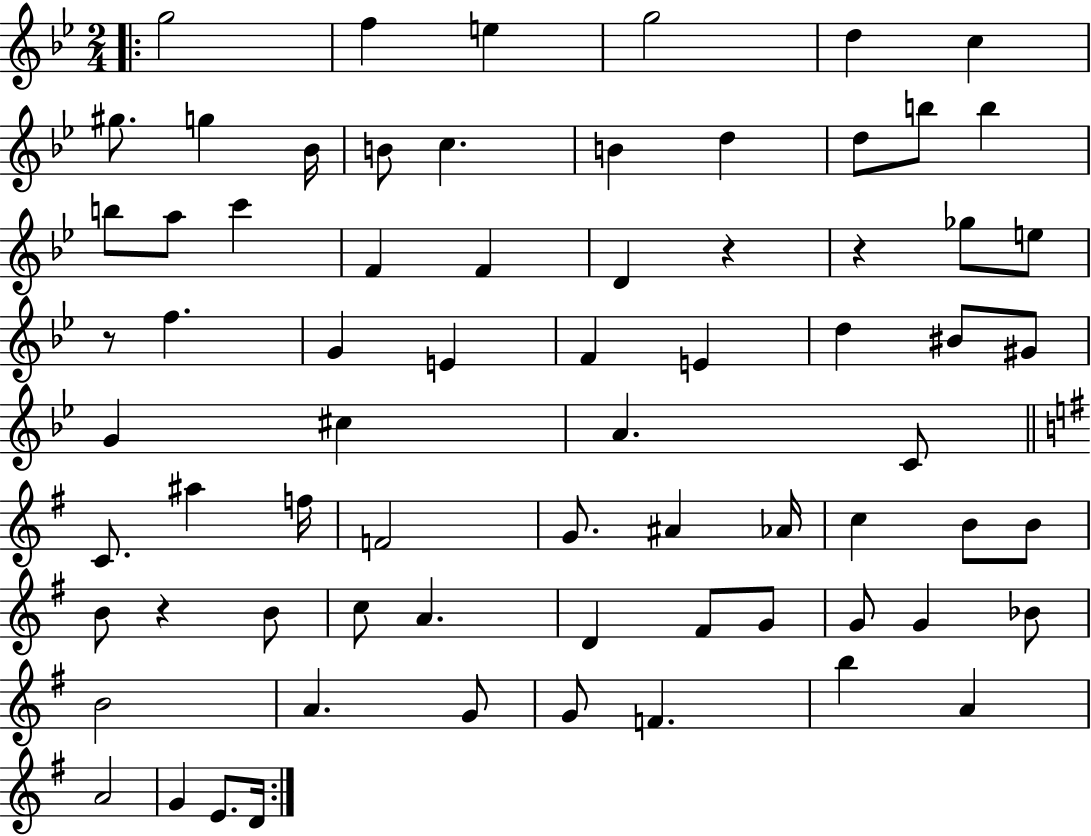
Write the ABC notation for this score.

X:1
T:
M:2/4
L:1/8
K:Bb
|: g4 | f2 =e2 | g4 | d2 c2 |
^g3/2 =g2 B/2 | =B c3 | =B2 d2 | d =b =b2 |
=b a c'2 | F2 F2 | D2 z2 | z2 _g =e |
z f3 | G2 =E2 | F2 =E2 | d2 ^B ^G |
G2 ^c2 | A3 C ||
K:Em
C3/2 ^a2 =f/2 | =F4 | G3/2 ^A2 _A/2 | c2 B B |
B z2 B | c A3 | D2 F G | G G2 _B |
B4 | A3 G | G =F3 | b2 A2 |
A4 | G2 E3/2 D/2 :|